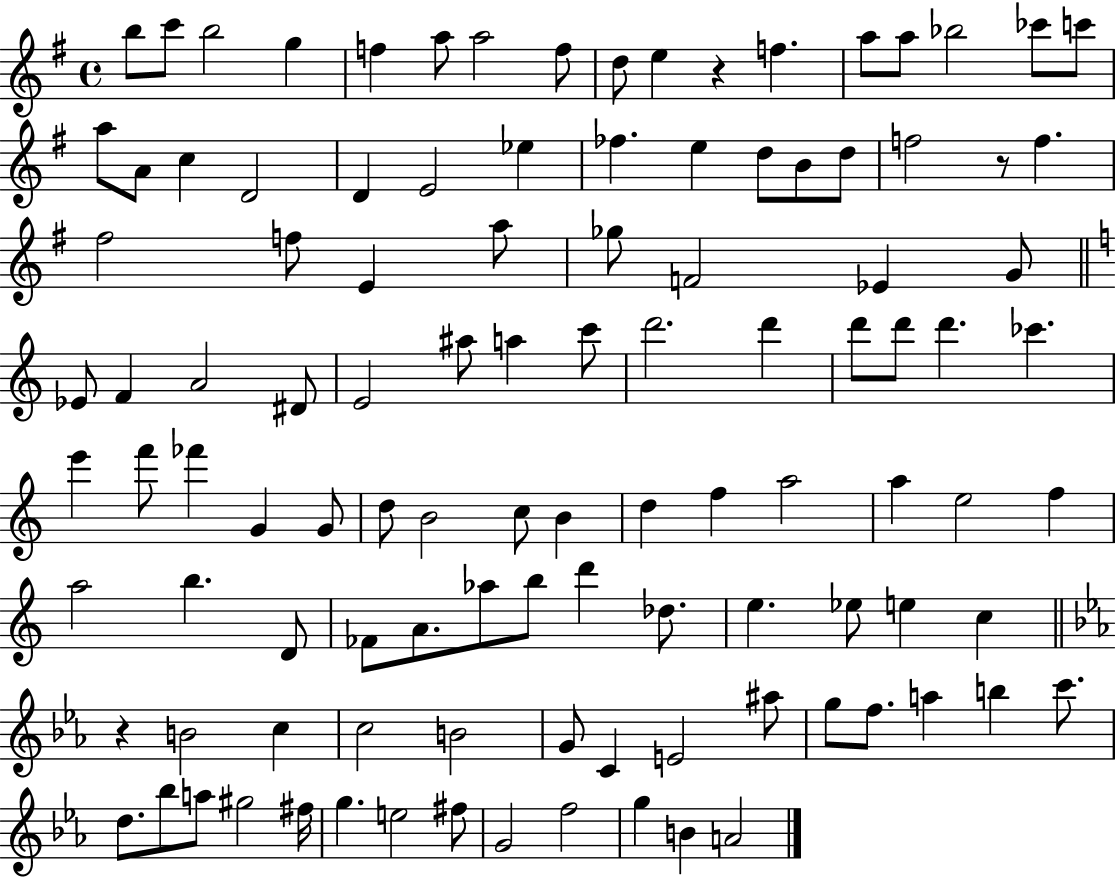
B5/e C6/e B5/h G5/q F5/q A5/e A5/h F5/e D5/e E5/q R/q F5/q. A5/e A5/e Bb5/h Cb6/e C6/e A5/e A4/e C5/q D4/h D4/q E4/h Eb5/q Fb5/q. E5/q D5/e B4/e D5/e F5/h R/e F5/q. F#5/h F5/e E4/q A5/e Gb5/e F4/h Eb4/q G4/e Eb4/e F4/q A4/h D#4/e E4/h A#5/e A5/q C6/e D6/h. D6/q D6/e D6/e D6/q. Cb6/q. E6/q F6/e Fb6/q G4/q G4/e D5/e B4/h C5/e B4/q D5/q F5/q A5/h A5/q E5/h F5/q A5/h B5/q. D4/e Fb4/e A4/e. Ab5/e B5/e D6/q Db5/e. E5/q. Eb5/e E5/q C5/q R/q B4/h C5/q C5/h B4/h G4/e C4/q E4/h A#5/e G5/e F5/e. A5/q B5/q C6/e. D5/e. Bb5/e A5/e G#5/h F#5/s G5/q. E5/h F#5/e G4/h F5/h G5/q B4/q A4/h